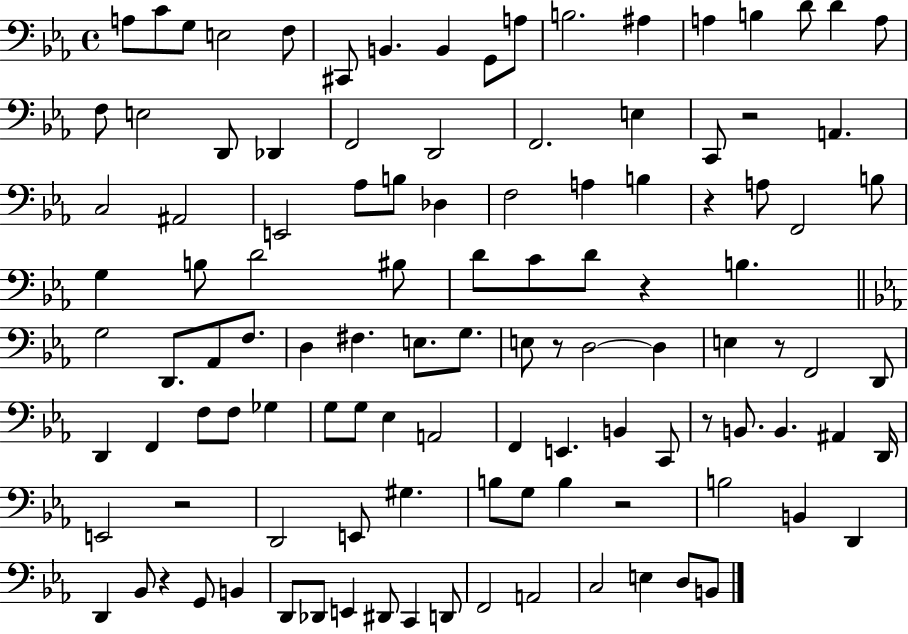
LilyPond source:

{
  \clef bass
  \time 4/4
  \defaultTimeSignature
  \key ees \major
  a8 c'8 g8 e2 f8 | cis,8 b,4. b,4 g,8 a8 | b2. ais4 | a4 b4 d'8 d'4 a8 | \break f8 e2 d,8 des,4 | f,2 d,2 | f,2. e4 | c,8 r2 a,4. | \break c2 ais,2 | e,2 aes8 b8 des4 | f2 a4 b4 | r4 a8 f,2 b8 | \break g4 b8 d'2 bis8 | d'8 c'8 d'8 r4 b4. | \bar "||" \break \key ees \major g2 d,8. aes,8 f8. | d4 fis4. e8. g8. | e8 r8 d2~ d4 | e4 r8 f,2 d,8 | \break d,4 f,4 f8 f8 ges4 | g8 g8 ees4 a,2 | f,4 e,4. b,4 c,8 | r8 b,8. b,4. ais,4 d,16 | \break e,2 r2 | d,2 e,8 gis4. | b8 g8 b4 r2 | b2 b,4 d,4 | \break d,4 bes,8 r4 g,8 b,4 | d,8 des,8 e,4 dis,8 c,4 d,8 | f,2 a,2 | c2 e4 d8 b,8 | \break \bar "|."
}